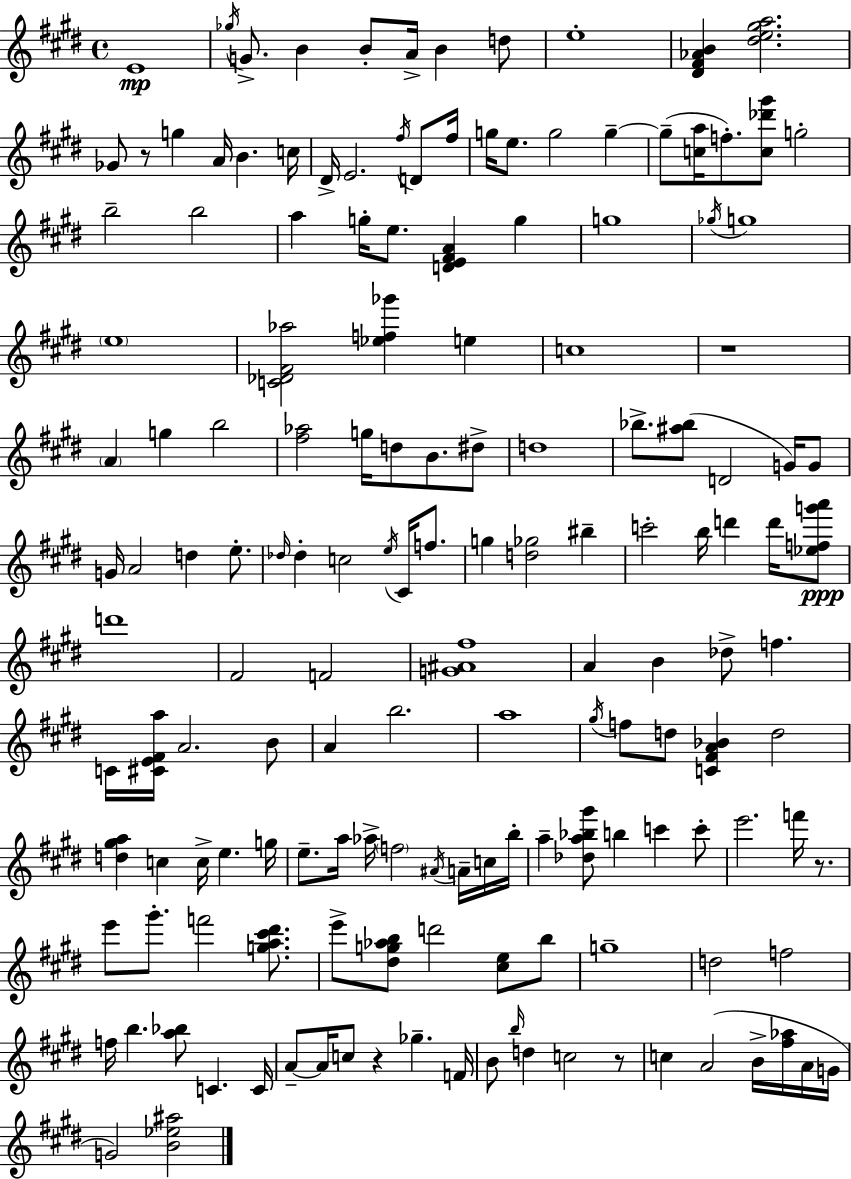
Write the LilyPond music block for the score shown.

{
  \clef treble
  \time 4/4
  \defaultTimeSignature
  \key e \major
  e'1\mp | \acciaccatura { ges''16 } g'8.-> b'4 b'8-. a'16-> b'4 d''8 | e''1-. | <dis' fis' aes' b'>4 <dis'' e'' gis'' a''>2. | \break ges'8 r8 g''4 a'16 b'4. c''16 | dis'16-> e'2. \acciaccatura { fis''16 } d'8 fis''16 | g''16 e''8. g''2 g''4--~ | g''8--( <c'' a''>16 f''8.-.) <c'' des''' gis'''>8 g''2-. | \break b''2-- b''2 | a''4 g''16-. e''8. <d' e' fis' a'>4 g''4 | g''1 | \acciaccatura { ges''16 } g''1 | \break \parenthesize e''1 | <c' des' fis' aes''>2 <ees'' f'' ges'''>4 e''4 | c''1 | r1 | \break \parenthesize a'4 g''4 b''2 | <fis'' aes''>2 g''16 d''8 b'8. dis''8-> | d''1 | bes''8.-> <ais'' bes''>8( d'2 g'16) g'8 | \break g'16 a'2 d''4 e''8.-. | \grace { des''16 } des''4-. c''2 \acciaccatura { e''16 } cis'16 f''8. | g''4 <d'' ges''>2 bis''4-- | c'''2-. b''16 d'''4 d'''16 <ees'' f'' g''' a'''>8\ppp | \break d'''1 | fis'2 f'2 | <g' ais' fis''>1 | a'4 b'4 des''8-> f''4. | \break c'16 <cis' e' fis' a''>16 a'2. b'8 | a'4 b''2. | a''1 | \acciaccatura { gis''16 } f''8 d''8 <c' fis' a' bes'>4 d''2 | \break <d'' gis'' a''>4 c''4 c''16-> e''4. g''16 | e''8.-- a''16 aes''16-> \parenthesize f''2 \acciaccatura { ais'16 } a'16-- c''16 b''16-. | a''4-- <des'' a'' bes'' gis'''>8 b''4 c'''4 c'''8-. | e'''2. f'''16 r8. | \break e'''8 gis'''8.-. f'''2 <g'' a'' cis''' dis'''>8. | e'''8-> <dis'' g'' aes'' b''>8 d'''2 <cis'' e''>8 b''8 | g''1-- | d''2 f''2 | \break f''16 b''4. <a'' bes''>8 c'4. c'16 | a'8--~ a'16 c''8 r4 ges''4.-- f'16 | b'8 \grace { b''16 } d''4 c''2 r8 | c''4 a'2( b'16-> <fis'' aes''>16 a'16 g'16 | \break g'2) <b' ees'' ais''>2 | \bar "|."
}